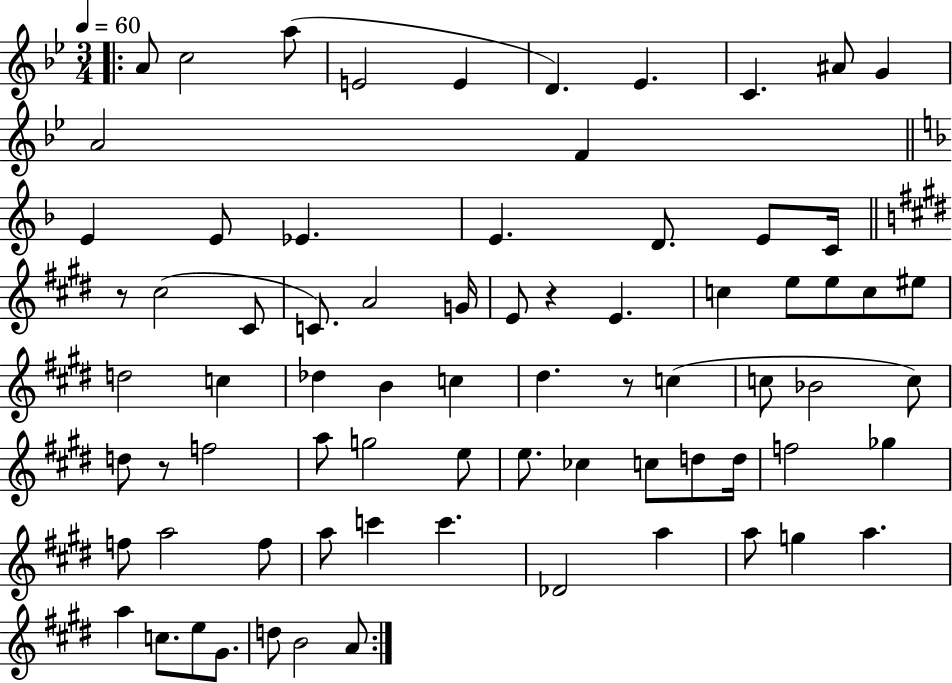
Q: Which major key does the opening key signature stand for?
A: Bb major